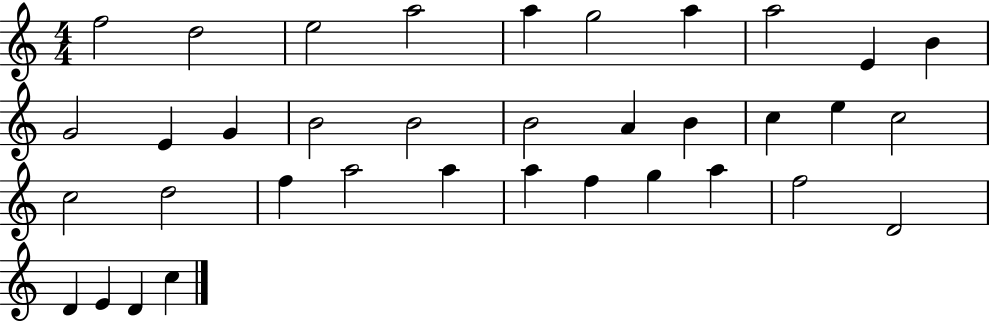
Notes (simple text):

F5/h D5/h E5/h A5/h A5/q G5/h A5/q A5/h E4/q B4/q G4/h E4/q G4/q B4/h B4/h B4/h A4/q B4/q C5/q E5/q C5/h C5/h D5/h F5/q A5/h A5/q A5/q F5/q G5/q A5/q F5/h D4/h D4/q E4/q D4/q C5/q